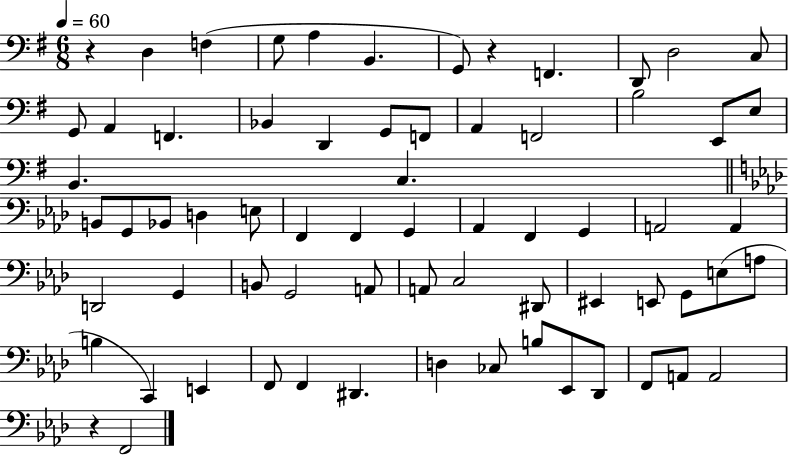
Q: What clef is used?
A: bass